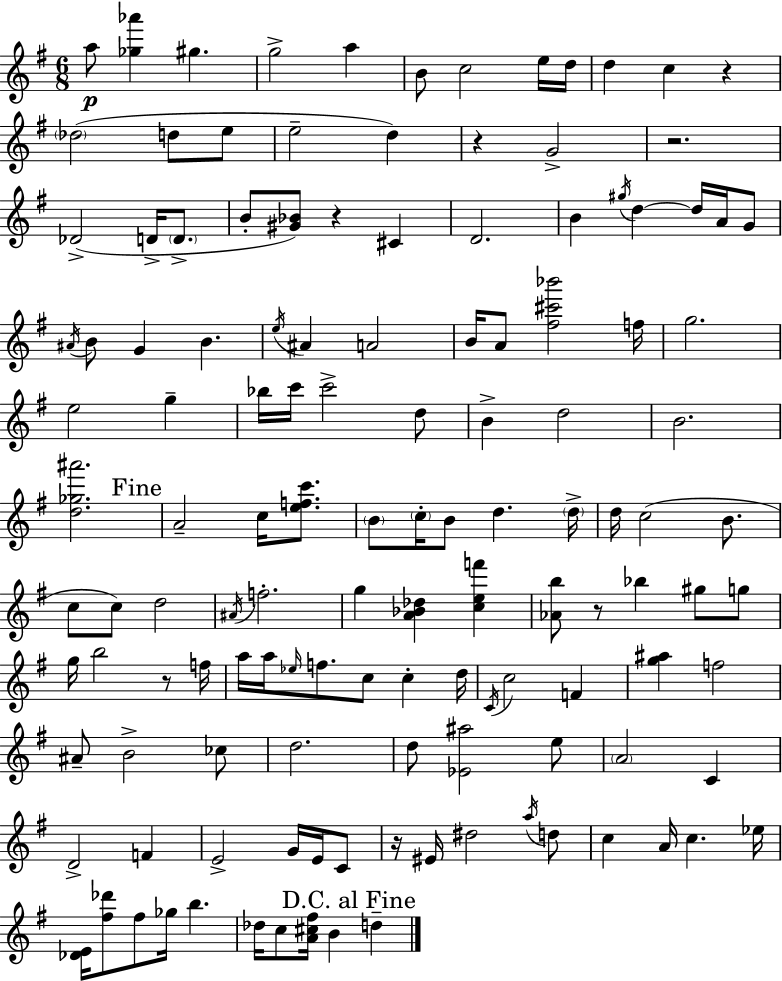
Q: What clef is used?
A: treble